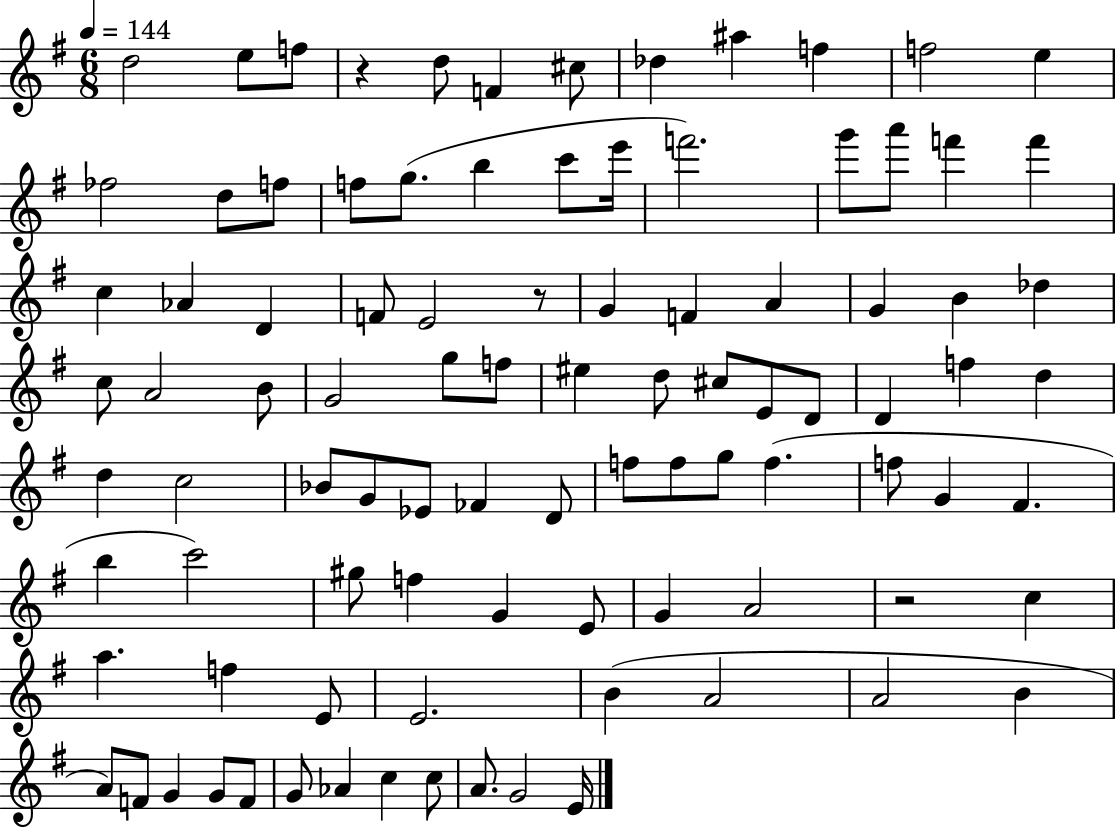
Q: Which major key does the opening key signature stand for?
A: G major